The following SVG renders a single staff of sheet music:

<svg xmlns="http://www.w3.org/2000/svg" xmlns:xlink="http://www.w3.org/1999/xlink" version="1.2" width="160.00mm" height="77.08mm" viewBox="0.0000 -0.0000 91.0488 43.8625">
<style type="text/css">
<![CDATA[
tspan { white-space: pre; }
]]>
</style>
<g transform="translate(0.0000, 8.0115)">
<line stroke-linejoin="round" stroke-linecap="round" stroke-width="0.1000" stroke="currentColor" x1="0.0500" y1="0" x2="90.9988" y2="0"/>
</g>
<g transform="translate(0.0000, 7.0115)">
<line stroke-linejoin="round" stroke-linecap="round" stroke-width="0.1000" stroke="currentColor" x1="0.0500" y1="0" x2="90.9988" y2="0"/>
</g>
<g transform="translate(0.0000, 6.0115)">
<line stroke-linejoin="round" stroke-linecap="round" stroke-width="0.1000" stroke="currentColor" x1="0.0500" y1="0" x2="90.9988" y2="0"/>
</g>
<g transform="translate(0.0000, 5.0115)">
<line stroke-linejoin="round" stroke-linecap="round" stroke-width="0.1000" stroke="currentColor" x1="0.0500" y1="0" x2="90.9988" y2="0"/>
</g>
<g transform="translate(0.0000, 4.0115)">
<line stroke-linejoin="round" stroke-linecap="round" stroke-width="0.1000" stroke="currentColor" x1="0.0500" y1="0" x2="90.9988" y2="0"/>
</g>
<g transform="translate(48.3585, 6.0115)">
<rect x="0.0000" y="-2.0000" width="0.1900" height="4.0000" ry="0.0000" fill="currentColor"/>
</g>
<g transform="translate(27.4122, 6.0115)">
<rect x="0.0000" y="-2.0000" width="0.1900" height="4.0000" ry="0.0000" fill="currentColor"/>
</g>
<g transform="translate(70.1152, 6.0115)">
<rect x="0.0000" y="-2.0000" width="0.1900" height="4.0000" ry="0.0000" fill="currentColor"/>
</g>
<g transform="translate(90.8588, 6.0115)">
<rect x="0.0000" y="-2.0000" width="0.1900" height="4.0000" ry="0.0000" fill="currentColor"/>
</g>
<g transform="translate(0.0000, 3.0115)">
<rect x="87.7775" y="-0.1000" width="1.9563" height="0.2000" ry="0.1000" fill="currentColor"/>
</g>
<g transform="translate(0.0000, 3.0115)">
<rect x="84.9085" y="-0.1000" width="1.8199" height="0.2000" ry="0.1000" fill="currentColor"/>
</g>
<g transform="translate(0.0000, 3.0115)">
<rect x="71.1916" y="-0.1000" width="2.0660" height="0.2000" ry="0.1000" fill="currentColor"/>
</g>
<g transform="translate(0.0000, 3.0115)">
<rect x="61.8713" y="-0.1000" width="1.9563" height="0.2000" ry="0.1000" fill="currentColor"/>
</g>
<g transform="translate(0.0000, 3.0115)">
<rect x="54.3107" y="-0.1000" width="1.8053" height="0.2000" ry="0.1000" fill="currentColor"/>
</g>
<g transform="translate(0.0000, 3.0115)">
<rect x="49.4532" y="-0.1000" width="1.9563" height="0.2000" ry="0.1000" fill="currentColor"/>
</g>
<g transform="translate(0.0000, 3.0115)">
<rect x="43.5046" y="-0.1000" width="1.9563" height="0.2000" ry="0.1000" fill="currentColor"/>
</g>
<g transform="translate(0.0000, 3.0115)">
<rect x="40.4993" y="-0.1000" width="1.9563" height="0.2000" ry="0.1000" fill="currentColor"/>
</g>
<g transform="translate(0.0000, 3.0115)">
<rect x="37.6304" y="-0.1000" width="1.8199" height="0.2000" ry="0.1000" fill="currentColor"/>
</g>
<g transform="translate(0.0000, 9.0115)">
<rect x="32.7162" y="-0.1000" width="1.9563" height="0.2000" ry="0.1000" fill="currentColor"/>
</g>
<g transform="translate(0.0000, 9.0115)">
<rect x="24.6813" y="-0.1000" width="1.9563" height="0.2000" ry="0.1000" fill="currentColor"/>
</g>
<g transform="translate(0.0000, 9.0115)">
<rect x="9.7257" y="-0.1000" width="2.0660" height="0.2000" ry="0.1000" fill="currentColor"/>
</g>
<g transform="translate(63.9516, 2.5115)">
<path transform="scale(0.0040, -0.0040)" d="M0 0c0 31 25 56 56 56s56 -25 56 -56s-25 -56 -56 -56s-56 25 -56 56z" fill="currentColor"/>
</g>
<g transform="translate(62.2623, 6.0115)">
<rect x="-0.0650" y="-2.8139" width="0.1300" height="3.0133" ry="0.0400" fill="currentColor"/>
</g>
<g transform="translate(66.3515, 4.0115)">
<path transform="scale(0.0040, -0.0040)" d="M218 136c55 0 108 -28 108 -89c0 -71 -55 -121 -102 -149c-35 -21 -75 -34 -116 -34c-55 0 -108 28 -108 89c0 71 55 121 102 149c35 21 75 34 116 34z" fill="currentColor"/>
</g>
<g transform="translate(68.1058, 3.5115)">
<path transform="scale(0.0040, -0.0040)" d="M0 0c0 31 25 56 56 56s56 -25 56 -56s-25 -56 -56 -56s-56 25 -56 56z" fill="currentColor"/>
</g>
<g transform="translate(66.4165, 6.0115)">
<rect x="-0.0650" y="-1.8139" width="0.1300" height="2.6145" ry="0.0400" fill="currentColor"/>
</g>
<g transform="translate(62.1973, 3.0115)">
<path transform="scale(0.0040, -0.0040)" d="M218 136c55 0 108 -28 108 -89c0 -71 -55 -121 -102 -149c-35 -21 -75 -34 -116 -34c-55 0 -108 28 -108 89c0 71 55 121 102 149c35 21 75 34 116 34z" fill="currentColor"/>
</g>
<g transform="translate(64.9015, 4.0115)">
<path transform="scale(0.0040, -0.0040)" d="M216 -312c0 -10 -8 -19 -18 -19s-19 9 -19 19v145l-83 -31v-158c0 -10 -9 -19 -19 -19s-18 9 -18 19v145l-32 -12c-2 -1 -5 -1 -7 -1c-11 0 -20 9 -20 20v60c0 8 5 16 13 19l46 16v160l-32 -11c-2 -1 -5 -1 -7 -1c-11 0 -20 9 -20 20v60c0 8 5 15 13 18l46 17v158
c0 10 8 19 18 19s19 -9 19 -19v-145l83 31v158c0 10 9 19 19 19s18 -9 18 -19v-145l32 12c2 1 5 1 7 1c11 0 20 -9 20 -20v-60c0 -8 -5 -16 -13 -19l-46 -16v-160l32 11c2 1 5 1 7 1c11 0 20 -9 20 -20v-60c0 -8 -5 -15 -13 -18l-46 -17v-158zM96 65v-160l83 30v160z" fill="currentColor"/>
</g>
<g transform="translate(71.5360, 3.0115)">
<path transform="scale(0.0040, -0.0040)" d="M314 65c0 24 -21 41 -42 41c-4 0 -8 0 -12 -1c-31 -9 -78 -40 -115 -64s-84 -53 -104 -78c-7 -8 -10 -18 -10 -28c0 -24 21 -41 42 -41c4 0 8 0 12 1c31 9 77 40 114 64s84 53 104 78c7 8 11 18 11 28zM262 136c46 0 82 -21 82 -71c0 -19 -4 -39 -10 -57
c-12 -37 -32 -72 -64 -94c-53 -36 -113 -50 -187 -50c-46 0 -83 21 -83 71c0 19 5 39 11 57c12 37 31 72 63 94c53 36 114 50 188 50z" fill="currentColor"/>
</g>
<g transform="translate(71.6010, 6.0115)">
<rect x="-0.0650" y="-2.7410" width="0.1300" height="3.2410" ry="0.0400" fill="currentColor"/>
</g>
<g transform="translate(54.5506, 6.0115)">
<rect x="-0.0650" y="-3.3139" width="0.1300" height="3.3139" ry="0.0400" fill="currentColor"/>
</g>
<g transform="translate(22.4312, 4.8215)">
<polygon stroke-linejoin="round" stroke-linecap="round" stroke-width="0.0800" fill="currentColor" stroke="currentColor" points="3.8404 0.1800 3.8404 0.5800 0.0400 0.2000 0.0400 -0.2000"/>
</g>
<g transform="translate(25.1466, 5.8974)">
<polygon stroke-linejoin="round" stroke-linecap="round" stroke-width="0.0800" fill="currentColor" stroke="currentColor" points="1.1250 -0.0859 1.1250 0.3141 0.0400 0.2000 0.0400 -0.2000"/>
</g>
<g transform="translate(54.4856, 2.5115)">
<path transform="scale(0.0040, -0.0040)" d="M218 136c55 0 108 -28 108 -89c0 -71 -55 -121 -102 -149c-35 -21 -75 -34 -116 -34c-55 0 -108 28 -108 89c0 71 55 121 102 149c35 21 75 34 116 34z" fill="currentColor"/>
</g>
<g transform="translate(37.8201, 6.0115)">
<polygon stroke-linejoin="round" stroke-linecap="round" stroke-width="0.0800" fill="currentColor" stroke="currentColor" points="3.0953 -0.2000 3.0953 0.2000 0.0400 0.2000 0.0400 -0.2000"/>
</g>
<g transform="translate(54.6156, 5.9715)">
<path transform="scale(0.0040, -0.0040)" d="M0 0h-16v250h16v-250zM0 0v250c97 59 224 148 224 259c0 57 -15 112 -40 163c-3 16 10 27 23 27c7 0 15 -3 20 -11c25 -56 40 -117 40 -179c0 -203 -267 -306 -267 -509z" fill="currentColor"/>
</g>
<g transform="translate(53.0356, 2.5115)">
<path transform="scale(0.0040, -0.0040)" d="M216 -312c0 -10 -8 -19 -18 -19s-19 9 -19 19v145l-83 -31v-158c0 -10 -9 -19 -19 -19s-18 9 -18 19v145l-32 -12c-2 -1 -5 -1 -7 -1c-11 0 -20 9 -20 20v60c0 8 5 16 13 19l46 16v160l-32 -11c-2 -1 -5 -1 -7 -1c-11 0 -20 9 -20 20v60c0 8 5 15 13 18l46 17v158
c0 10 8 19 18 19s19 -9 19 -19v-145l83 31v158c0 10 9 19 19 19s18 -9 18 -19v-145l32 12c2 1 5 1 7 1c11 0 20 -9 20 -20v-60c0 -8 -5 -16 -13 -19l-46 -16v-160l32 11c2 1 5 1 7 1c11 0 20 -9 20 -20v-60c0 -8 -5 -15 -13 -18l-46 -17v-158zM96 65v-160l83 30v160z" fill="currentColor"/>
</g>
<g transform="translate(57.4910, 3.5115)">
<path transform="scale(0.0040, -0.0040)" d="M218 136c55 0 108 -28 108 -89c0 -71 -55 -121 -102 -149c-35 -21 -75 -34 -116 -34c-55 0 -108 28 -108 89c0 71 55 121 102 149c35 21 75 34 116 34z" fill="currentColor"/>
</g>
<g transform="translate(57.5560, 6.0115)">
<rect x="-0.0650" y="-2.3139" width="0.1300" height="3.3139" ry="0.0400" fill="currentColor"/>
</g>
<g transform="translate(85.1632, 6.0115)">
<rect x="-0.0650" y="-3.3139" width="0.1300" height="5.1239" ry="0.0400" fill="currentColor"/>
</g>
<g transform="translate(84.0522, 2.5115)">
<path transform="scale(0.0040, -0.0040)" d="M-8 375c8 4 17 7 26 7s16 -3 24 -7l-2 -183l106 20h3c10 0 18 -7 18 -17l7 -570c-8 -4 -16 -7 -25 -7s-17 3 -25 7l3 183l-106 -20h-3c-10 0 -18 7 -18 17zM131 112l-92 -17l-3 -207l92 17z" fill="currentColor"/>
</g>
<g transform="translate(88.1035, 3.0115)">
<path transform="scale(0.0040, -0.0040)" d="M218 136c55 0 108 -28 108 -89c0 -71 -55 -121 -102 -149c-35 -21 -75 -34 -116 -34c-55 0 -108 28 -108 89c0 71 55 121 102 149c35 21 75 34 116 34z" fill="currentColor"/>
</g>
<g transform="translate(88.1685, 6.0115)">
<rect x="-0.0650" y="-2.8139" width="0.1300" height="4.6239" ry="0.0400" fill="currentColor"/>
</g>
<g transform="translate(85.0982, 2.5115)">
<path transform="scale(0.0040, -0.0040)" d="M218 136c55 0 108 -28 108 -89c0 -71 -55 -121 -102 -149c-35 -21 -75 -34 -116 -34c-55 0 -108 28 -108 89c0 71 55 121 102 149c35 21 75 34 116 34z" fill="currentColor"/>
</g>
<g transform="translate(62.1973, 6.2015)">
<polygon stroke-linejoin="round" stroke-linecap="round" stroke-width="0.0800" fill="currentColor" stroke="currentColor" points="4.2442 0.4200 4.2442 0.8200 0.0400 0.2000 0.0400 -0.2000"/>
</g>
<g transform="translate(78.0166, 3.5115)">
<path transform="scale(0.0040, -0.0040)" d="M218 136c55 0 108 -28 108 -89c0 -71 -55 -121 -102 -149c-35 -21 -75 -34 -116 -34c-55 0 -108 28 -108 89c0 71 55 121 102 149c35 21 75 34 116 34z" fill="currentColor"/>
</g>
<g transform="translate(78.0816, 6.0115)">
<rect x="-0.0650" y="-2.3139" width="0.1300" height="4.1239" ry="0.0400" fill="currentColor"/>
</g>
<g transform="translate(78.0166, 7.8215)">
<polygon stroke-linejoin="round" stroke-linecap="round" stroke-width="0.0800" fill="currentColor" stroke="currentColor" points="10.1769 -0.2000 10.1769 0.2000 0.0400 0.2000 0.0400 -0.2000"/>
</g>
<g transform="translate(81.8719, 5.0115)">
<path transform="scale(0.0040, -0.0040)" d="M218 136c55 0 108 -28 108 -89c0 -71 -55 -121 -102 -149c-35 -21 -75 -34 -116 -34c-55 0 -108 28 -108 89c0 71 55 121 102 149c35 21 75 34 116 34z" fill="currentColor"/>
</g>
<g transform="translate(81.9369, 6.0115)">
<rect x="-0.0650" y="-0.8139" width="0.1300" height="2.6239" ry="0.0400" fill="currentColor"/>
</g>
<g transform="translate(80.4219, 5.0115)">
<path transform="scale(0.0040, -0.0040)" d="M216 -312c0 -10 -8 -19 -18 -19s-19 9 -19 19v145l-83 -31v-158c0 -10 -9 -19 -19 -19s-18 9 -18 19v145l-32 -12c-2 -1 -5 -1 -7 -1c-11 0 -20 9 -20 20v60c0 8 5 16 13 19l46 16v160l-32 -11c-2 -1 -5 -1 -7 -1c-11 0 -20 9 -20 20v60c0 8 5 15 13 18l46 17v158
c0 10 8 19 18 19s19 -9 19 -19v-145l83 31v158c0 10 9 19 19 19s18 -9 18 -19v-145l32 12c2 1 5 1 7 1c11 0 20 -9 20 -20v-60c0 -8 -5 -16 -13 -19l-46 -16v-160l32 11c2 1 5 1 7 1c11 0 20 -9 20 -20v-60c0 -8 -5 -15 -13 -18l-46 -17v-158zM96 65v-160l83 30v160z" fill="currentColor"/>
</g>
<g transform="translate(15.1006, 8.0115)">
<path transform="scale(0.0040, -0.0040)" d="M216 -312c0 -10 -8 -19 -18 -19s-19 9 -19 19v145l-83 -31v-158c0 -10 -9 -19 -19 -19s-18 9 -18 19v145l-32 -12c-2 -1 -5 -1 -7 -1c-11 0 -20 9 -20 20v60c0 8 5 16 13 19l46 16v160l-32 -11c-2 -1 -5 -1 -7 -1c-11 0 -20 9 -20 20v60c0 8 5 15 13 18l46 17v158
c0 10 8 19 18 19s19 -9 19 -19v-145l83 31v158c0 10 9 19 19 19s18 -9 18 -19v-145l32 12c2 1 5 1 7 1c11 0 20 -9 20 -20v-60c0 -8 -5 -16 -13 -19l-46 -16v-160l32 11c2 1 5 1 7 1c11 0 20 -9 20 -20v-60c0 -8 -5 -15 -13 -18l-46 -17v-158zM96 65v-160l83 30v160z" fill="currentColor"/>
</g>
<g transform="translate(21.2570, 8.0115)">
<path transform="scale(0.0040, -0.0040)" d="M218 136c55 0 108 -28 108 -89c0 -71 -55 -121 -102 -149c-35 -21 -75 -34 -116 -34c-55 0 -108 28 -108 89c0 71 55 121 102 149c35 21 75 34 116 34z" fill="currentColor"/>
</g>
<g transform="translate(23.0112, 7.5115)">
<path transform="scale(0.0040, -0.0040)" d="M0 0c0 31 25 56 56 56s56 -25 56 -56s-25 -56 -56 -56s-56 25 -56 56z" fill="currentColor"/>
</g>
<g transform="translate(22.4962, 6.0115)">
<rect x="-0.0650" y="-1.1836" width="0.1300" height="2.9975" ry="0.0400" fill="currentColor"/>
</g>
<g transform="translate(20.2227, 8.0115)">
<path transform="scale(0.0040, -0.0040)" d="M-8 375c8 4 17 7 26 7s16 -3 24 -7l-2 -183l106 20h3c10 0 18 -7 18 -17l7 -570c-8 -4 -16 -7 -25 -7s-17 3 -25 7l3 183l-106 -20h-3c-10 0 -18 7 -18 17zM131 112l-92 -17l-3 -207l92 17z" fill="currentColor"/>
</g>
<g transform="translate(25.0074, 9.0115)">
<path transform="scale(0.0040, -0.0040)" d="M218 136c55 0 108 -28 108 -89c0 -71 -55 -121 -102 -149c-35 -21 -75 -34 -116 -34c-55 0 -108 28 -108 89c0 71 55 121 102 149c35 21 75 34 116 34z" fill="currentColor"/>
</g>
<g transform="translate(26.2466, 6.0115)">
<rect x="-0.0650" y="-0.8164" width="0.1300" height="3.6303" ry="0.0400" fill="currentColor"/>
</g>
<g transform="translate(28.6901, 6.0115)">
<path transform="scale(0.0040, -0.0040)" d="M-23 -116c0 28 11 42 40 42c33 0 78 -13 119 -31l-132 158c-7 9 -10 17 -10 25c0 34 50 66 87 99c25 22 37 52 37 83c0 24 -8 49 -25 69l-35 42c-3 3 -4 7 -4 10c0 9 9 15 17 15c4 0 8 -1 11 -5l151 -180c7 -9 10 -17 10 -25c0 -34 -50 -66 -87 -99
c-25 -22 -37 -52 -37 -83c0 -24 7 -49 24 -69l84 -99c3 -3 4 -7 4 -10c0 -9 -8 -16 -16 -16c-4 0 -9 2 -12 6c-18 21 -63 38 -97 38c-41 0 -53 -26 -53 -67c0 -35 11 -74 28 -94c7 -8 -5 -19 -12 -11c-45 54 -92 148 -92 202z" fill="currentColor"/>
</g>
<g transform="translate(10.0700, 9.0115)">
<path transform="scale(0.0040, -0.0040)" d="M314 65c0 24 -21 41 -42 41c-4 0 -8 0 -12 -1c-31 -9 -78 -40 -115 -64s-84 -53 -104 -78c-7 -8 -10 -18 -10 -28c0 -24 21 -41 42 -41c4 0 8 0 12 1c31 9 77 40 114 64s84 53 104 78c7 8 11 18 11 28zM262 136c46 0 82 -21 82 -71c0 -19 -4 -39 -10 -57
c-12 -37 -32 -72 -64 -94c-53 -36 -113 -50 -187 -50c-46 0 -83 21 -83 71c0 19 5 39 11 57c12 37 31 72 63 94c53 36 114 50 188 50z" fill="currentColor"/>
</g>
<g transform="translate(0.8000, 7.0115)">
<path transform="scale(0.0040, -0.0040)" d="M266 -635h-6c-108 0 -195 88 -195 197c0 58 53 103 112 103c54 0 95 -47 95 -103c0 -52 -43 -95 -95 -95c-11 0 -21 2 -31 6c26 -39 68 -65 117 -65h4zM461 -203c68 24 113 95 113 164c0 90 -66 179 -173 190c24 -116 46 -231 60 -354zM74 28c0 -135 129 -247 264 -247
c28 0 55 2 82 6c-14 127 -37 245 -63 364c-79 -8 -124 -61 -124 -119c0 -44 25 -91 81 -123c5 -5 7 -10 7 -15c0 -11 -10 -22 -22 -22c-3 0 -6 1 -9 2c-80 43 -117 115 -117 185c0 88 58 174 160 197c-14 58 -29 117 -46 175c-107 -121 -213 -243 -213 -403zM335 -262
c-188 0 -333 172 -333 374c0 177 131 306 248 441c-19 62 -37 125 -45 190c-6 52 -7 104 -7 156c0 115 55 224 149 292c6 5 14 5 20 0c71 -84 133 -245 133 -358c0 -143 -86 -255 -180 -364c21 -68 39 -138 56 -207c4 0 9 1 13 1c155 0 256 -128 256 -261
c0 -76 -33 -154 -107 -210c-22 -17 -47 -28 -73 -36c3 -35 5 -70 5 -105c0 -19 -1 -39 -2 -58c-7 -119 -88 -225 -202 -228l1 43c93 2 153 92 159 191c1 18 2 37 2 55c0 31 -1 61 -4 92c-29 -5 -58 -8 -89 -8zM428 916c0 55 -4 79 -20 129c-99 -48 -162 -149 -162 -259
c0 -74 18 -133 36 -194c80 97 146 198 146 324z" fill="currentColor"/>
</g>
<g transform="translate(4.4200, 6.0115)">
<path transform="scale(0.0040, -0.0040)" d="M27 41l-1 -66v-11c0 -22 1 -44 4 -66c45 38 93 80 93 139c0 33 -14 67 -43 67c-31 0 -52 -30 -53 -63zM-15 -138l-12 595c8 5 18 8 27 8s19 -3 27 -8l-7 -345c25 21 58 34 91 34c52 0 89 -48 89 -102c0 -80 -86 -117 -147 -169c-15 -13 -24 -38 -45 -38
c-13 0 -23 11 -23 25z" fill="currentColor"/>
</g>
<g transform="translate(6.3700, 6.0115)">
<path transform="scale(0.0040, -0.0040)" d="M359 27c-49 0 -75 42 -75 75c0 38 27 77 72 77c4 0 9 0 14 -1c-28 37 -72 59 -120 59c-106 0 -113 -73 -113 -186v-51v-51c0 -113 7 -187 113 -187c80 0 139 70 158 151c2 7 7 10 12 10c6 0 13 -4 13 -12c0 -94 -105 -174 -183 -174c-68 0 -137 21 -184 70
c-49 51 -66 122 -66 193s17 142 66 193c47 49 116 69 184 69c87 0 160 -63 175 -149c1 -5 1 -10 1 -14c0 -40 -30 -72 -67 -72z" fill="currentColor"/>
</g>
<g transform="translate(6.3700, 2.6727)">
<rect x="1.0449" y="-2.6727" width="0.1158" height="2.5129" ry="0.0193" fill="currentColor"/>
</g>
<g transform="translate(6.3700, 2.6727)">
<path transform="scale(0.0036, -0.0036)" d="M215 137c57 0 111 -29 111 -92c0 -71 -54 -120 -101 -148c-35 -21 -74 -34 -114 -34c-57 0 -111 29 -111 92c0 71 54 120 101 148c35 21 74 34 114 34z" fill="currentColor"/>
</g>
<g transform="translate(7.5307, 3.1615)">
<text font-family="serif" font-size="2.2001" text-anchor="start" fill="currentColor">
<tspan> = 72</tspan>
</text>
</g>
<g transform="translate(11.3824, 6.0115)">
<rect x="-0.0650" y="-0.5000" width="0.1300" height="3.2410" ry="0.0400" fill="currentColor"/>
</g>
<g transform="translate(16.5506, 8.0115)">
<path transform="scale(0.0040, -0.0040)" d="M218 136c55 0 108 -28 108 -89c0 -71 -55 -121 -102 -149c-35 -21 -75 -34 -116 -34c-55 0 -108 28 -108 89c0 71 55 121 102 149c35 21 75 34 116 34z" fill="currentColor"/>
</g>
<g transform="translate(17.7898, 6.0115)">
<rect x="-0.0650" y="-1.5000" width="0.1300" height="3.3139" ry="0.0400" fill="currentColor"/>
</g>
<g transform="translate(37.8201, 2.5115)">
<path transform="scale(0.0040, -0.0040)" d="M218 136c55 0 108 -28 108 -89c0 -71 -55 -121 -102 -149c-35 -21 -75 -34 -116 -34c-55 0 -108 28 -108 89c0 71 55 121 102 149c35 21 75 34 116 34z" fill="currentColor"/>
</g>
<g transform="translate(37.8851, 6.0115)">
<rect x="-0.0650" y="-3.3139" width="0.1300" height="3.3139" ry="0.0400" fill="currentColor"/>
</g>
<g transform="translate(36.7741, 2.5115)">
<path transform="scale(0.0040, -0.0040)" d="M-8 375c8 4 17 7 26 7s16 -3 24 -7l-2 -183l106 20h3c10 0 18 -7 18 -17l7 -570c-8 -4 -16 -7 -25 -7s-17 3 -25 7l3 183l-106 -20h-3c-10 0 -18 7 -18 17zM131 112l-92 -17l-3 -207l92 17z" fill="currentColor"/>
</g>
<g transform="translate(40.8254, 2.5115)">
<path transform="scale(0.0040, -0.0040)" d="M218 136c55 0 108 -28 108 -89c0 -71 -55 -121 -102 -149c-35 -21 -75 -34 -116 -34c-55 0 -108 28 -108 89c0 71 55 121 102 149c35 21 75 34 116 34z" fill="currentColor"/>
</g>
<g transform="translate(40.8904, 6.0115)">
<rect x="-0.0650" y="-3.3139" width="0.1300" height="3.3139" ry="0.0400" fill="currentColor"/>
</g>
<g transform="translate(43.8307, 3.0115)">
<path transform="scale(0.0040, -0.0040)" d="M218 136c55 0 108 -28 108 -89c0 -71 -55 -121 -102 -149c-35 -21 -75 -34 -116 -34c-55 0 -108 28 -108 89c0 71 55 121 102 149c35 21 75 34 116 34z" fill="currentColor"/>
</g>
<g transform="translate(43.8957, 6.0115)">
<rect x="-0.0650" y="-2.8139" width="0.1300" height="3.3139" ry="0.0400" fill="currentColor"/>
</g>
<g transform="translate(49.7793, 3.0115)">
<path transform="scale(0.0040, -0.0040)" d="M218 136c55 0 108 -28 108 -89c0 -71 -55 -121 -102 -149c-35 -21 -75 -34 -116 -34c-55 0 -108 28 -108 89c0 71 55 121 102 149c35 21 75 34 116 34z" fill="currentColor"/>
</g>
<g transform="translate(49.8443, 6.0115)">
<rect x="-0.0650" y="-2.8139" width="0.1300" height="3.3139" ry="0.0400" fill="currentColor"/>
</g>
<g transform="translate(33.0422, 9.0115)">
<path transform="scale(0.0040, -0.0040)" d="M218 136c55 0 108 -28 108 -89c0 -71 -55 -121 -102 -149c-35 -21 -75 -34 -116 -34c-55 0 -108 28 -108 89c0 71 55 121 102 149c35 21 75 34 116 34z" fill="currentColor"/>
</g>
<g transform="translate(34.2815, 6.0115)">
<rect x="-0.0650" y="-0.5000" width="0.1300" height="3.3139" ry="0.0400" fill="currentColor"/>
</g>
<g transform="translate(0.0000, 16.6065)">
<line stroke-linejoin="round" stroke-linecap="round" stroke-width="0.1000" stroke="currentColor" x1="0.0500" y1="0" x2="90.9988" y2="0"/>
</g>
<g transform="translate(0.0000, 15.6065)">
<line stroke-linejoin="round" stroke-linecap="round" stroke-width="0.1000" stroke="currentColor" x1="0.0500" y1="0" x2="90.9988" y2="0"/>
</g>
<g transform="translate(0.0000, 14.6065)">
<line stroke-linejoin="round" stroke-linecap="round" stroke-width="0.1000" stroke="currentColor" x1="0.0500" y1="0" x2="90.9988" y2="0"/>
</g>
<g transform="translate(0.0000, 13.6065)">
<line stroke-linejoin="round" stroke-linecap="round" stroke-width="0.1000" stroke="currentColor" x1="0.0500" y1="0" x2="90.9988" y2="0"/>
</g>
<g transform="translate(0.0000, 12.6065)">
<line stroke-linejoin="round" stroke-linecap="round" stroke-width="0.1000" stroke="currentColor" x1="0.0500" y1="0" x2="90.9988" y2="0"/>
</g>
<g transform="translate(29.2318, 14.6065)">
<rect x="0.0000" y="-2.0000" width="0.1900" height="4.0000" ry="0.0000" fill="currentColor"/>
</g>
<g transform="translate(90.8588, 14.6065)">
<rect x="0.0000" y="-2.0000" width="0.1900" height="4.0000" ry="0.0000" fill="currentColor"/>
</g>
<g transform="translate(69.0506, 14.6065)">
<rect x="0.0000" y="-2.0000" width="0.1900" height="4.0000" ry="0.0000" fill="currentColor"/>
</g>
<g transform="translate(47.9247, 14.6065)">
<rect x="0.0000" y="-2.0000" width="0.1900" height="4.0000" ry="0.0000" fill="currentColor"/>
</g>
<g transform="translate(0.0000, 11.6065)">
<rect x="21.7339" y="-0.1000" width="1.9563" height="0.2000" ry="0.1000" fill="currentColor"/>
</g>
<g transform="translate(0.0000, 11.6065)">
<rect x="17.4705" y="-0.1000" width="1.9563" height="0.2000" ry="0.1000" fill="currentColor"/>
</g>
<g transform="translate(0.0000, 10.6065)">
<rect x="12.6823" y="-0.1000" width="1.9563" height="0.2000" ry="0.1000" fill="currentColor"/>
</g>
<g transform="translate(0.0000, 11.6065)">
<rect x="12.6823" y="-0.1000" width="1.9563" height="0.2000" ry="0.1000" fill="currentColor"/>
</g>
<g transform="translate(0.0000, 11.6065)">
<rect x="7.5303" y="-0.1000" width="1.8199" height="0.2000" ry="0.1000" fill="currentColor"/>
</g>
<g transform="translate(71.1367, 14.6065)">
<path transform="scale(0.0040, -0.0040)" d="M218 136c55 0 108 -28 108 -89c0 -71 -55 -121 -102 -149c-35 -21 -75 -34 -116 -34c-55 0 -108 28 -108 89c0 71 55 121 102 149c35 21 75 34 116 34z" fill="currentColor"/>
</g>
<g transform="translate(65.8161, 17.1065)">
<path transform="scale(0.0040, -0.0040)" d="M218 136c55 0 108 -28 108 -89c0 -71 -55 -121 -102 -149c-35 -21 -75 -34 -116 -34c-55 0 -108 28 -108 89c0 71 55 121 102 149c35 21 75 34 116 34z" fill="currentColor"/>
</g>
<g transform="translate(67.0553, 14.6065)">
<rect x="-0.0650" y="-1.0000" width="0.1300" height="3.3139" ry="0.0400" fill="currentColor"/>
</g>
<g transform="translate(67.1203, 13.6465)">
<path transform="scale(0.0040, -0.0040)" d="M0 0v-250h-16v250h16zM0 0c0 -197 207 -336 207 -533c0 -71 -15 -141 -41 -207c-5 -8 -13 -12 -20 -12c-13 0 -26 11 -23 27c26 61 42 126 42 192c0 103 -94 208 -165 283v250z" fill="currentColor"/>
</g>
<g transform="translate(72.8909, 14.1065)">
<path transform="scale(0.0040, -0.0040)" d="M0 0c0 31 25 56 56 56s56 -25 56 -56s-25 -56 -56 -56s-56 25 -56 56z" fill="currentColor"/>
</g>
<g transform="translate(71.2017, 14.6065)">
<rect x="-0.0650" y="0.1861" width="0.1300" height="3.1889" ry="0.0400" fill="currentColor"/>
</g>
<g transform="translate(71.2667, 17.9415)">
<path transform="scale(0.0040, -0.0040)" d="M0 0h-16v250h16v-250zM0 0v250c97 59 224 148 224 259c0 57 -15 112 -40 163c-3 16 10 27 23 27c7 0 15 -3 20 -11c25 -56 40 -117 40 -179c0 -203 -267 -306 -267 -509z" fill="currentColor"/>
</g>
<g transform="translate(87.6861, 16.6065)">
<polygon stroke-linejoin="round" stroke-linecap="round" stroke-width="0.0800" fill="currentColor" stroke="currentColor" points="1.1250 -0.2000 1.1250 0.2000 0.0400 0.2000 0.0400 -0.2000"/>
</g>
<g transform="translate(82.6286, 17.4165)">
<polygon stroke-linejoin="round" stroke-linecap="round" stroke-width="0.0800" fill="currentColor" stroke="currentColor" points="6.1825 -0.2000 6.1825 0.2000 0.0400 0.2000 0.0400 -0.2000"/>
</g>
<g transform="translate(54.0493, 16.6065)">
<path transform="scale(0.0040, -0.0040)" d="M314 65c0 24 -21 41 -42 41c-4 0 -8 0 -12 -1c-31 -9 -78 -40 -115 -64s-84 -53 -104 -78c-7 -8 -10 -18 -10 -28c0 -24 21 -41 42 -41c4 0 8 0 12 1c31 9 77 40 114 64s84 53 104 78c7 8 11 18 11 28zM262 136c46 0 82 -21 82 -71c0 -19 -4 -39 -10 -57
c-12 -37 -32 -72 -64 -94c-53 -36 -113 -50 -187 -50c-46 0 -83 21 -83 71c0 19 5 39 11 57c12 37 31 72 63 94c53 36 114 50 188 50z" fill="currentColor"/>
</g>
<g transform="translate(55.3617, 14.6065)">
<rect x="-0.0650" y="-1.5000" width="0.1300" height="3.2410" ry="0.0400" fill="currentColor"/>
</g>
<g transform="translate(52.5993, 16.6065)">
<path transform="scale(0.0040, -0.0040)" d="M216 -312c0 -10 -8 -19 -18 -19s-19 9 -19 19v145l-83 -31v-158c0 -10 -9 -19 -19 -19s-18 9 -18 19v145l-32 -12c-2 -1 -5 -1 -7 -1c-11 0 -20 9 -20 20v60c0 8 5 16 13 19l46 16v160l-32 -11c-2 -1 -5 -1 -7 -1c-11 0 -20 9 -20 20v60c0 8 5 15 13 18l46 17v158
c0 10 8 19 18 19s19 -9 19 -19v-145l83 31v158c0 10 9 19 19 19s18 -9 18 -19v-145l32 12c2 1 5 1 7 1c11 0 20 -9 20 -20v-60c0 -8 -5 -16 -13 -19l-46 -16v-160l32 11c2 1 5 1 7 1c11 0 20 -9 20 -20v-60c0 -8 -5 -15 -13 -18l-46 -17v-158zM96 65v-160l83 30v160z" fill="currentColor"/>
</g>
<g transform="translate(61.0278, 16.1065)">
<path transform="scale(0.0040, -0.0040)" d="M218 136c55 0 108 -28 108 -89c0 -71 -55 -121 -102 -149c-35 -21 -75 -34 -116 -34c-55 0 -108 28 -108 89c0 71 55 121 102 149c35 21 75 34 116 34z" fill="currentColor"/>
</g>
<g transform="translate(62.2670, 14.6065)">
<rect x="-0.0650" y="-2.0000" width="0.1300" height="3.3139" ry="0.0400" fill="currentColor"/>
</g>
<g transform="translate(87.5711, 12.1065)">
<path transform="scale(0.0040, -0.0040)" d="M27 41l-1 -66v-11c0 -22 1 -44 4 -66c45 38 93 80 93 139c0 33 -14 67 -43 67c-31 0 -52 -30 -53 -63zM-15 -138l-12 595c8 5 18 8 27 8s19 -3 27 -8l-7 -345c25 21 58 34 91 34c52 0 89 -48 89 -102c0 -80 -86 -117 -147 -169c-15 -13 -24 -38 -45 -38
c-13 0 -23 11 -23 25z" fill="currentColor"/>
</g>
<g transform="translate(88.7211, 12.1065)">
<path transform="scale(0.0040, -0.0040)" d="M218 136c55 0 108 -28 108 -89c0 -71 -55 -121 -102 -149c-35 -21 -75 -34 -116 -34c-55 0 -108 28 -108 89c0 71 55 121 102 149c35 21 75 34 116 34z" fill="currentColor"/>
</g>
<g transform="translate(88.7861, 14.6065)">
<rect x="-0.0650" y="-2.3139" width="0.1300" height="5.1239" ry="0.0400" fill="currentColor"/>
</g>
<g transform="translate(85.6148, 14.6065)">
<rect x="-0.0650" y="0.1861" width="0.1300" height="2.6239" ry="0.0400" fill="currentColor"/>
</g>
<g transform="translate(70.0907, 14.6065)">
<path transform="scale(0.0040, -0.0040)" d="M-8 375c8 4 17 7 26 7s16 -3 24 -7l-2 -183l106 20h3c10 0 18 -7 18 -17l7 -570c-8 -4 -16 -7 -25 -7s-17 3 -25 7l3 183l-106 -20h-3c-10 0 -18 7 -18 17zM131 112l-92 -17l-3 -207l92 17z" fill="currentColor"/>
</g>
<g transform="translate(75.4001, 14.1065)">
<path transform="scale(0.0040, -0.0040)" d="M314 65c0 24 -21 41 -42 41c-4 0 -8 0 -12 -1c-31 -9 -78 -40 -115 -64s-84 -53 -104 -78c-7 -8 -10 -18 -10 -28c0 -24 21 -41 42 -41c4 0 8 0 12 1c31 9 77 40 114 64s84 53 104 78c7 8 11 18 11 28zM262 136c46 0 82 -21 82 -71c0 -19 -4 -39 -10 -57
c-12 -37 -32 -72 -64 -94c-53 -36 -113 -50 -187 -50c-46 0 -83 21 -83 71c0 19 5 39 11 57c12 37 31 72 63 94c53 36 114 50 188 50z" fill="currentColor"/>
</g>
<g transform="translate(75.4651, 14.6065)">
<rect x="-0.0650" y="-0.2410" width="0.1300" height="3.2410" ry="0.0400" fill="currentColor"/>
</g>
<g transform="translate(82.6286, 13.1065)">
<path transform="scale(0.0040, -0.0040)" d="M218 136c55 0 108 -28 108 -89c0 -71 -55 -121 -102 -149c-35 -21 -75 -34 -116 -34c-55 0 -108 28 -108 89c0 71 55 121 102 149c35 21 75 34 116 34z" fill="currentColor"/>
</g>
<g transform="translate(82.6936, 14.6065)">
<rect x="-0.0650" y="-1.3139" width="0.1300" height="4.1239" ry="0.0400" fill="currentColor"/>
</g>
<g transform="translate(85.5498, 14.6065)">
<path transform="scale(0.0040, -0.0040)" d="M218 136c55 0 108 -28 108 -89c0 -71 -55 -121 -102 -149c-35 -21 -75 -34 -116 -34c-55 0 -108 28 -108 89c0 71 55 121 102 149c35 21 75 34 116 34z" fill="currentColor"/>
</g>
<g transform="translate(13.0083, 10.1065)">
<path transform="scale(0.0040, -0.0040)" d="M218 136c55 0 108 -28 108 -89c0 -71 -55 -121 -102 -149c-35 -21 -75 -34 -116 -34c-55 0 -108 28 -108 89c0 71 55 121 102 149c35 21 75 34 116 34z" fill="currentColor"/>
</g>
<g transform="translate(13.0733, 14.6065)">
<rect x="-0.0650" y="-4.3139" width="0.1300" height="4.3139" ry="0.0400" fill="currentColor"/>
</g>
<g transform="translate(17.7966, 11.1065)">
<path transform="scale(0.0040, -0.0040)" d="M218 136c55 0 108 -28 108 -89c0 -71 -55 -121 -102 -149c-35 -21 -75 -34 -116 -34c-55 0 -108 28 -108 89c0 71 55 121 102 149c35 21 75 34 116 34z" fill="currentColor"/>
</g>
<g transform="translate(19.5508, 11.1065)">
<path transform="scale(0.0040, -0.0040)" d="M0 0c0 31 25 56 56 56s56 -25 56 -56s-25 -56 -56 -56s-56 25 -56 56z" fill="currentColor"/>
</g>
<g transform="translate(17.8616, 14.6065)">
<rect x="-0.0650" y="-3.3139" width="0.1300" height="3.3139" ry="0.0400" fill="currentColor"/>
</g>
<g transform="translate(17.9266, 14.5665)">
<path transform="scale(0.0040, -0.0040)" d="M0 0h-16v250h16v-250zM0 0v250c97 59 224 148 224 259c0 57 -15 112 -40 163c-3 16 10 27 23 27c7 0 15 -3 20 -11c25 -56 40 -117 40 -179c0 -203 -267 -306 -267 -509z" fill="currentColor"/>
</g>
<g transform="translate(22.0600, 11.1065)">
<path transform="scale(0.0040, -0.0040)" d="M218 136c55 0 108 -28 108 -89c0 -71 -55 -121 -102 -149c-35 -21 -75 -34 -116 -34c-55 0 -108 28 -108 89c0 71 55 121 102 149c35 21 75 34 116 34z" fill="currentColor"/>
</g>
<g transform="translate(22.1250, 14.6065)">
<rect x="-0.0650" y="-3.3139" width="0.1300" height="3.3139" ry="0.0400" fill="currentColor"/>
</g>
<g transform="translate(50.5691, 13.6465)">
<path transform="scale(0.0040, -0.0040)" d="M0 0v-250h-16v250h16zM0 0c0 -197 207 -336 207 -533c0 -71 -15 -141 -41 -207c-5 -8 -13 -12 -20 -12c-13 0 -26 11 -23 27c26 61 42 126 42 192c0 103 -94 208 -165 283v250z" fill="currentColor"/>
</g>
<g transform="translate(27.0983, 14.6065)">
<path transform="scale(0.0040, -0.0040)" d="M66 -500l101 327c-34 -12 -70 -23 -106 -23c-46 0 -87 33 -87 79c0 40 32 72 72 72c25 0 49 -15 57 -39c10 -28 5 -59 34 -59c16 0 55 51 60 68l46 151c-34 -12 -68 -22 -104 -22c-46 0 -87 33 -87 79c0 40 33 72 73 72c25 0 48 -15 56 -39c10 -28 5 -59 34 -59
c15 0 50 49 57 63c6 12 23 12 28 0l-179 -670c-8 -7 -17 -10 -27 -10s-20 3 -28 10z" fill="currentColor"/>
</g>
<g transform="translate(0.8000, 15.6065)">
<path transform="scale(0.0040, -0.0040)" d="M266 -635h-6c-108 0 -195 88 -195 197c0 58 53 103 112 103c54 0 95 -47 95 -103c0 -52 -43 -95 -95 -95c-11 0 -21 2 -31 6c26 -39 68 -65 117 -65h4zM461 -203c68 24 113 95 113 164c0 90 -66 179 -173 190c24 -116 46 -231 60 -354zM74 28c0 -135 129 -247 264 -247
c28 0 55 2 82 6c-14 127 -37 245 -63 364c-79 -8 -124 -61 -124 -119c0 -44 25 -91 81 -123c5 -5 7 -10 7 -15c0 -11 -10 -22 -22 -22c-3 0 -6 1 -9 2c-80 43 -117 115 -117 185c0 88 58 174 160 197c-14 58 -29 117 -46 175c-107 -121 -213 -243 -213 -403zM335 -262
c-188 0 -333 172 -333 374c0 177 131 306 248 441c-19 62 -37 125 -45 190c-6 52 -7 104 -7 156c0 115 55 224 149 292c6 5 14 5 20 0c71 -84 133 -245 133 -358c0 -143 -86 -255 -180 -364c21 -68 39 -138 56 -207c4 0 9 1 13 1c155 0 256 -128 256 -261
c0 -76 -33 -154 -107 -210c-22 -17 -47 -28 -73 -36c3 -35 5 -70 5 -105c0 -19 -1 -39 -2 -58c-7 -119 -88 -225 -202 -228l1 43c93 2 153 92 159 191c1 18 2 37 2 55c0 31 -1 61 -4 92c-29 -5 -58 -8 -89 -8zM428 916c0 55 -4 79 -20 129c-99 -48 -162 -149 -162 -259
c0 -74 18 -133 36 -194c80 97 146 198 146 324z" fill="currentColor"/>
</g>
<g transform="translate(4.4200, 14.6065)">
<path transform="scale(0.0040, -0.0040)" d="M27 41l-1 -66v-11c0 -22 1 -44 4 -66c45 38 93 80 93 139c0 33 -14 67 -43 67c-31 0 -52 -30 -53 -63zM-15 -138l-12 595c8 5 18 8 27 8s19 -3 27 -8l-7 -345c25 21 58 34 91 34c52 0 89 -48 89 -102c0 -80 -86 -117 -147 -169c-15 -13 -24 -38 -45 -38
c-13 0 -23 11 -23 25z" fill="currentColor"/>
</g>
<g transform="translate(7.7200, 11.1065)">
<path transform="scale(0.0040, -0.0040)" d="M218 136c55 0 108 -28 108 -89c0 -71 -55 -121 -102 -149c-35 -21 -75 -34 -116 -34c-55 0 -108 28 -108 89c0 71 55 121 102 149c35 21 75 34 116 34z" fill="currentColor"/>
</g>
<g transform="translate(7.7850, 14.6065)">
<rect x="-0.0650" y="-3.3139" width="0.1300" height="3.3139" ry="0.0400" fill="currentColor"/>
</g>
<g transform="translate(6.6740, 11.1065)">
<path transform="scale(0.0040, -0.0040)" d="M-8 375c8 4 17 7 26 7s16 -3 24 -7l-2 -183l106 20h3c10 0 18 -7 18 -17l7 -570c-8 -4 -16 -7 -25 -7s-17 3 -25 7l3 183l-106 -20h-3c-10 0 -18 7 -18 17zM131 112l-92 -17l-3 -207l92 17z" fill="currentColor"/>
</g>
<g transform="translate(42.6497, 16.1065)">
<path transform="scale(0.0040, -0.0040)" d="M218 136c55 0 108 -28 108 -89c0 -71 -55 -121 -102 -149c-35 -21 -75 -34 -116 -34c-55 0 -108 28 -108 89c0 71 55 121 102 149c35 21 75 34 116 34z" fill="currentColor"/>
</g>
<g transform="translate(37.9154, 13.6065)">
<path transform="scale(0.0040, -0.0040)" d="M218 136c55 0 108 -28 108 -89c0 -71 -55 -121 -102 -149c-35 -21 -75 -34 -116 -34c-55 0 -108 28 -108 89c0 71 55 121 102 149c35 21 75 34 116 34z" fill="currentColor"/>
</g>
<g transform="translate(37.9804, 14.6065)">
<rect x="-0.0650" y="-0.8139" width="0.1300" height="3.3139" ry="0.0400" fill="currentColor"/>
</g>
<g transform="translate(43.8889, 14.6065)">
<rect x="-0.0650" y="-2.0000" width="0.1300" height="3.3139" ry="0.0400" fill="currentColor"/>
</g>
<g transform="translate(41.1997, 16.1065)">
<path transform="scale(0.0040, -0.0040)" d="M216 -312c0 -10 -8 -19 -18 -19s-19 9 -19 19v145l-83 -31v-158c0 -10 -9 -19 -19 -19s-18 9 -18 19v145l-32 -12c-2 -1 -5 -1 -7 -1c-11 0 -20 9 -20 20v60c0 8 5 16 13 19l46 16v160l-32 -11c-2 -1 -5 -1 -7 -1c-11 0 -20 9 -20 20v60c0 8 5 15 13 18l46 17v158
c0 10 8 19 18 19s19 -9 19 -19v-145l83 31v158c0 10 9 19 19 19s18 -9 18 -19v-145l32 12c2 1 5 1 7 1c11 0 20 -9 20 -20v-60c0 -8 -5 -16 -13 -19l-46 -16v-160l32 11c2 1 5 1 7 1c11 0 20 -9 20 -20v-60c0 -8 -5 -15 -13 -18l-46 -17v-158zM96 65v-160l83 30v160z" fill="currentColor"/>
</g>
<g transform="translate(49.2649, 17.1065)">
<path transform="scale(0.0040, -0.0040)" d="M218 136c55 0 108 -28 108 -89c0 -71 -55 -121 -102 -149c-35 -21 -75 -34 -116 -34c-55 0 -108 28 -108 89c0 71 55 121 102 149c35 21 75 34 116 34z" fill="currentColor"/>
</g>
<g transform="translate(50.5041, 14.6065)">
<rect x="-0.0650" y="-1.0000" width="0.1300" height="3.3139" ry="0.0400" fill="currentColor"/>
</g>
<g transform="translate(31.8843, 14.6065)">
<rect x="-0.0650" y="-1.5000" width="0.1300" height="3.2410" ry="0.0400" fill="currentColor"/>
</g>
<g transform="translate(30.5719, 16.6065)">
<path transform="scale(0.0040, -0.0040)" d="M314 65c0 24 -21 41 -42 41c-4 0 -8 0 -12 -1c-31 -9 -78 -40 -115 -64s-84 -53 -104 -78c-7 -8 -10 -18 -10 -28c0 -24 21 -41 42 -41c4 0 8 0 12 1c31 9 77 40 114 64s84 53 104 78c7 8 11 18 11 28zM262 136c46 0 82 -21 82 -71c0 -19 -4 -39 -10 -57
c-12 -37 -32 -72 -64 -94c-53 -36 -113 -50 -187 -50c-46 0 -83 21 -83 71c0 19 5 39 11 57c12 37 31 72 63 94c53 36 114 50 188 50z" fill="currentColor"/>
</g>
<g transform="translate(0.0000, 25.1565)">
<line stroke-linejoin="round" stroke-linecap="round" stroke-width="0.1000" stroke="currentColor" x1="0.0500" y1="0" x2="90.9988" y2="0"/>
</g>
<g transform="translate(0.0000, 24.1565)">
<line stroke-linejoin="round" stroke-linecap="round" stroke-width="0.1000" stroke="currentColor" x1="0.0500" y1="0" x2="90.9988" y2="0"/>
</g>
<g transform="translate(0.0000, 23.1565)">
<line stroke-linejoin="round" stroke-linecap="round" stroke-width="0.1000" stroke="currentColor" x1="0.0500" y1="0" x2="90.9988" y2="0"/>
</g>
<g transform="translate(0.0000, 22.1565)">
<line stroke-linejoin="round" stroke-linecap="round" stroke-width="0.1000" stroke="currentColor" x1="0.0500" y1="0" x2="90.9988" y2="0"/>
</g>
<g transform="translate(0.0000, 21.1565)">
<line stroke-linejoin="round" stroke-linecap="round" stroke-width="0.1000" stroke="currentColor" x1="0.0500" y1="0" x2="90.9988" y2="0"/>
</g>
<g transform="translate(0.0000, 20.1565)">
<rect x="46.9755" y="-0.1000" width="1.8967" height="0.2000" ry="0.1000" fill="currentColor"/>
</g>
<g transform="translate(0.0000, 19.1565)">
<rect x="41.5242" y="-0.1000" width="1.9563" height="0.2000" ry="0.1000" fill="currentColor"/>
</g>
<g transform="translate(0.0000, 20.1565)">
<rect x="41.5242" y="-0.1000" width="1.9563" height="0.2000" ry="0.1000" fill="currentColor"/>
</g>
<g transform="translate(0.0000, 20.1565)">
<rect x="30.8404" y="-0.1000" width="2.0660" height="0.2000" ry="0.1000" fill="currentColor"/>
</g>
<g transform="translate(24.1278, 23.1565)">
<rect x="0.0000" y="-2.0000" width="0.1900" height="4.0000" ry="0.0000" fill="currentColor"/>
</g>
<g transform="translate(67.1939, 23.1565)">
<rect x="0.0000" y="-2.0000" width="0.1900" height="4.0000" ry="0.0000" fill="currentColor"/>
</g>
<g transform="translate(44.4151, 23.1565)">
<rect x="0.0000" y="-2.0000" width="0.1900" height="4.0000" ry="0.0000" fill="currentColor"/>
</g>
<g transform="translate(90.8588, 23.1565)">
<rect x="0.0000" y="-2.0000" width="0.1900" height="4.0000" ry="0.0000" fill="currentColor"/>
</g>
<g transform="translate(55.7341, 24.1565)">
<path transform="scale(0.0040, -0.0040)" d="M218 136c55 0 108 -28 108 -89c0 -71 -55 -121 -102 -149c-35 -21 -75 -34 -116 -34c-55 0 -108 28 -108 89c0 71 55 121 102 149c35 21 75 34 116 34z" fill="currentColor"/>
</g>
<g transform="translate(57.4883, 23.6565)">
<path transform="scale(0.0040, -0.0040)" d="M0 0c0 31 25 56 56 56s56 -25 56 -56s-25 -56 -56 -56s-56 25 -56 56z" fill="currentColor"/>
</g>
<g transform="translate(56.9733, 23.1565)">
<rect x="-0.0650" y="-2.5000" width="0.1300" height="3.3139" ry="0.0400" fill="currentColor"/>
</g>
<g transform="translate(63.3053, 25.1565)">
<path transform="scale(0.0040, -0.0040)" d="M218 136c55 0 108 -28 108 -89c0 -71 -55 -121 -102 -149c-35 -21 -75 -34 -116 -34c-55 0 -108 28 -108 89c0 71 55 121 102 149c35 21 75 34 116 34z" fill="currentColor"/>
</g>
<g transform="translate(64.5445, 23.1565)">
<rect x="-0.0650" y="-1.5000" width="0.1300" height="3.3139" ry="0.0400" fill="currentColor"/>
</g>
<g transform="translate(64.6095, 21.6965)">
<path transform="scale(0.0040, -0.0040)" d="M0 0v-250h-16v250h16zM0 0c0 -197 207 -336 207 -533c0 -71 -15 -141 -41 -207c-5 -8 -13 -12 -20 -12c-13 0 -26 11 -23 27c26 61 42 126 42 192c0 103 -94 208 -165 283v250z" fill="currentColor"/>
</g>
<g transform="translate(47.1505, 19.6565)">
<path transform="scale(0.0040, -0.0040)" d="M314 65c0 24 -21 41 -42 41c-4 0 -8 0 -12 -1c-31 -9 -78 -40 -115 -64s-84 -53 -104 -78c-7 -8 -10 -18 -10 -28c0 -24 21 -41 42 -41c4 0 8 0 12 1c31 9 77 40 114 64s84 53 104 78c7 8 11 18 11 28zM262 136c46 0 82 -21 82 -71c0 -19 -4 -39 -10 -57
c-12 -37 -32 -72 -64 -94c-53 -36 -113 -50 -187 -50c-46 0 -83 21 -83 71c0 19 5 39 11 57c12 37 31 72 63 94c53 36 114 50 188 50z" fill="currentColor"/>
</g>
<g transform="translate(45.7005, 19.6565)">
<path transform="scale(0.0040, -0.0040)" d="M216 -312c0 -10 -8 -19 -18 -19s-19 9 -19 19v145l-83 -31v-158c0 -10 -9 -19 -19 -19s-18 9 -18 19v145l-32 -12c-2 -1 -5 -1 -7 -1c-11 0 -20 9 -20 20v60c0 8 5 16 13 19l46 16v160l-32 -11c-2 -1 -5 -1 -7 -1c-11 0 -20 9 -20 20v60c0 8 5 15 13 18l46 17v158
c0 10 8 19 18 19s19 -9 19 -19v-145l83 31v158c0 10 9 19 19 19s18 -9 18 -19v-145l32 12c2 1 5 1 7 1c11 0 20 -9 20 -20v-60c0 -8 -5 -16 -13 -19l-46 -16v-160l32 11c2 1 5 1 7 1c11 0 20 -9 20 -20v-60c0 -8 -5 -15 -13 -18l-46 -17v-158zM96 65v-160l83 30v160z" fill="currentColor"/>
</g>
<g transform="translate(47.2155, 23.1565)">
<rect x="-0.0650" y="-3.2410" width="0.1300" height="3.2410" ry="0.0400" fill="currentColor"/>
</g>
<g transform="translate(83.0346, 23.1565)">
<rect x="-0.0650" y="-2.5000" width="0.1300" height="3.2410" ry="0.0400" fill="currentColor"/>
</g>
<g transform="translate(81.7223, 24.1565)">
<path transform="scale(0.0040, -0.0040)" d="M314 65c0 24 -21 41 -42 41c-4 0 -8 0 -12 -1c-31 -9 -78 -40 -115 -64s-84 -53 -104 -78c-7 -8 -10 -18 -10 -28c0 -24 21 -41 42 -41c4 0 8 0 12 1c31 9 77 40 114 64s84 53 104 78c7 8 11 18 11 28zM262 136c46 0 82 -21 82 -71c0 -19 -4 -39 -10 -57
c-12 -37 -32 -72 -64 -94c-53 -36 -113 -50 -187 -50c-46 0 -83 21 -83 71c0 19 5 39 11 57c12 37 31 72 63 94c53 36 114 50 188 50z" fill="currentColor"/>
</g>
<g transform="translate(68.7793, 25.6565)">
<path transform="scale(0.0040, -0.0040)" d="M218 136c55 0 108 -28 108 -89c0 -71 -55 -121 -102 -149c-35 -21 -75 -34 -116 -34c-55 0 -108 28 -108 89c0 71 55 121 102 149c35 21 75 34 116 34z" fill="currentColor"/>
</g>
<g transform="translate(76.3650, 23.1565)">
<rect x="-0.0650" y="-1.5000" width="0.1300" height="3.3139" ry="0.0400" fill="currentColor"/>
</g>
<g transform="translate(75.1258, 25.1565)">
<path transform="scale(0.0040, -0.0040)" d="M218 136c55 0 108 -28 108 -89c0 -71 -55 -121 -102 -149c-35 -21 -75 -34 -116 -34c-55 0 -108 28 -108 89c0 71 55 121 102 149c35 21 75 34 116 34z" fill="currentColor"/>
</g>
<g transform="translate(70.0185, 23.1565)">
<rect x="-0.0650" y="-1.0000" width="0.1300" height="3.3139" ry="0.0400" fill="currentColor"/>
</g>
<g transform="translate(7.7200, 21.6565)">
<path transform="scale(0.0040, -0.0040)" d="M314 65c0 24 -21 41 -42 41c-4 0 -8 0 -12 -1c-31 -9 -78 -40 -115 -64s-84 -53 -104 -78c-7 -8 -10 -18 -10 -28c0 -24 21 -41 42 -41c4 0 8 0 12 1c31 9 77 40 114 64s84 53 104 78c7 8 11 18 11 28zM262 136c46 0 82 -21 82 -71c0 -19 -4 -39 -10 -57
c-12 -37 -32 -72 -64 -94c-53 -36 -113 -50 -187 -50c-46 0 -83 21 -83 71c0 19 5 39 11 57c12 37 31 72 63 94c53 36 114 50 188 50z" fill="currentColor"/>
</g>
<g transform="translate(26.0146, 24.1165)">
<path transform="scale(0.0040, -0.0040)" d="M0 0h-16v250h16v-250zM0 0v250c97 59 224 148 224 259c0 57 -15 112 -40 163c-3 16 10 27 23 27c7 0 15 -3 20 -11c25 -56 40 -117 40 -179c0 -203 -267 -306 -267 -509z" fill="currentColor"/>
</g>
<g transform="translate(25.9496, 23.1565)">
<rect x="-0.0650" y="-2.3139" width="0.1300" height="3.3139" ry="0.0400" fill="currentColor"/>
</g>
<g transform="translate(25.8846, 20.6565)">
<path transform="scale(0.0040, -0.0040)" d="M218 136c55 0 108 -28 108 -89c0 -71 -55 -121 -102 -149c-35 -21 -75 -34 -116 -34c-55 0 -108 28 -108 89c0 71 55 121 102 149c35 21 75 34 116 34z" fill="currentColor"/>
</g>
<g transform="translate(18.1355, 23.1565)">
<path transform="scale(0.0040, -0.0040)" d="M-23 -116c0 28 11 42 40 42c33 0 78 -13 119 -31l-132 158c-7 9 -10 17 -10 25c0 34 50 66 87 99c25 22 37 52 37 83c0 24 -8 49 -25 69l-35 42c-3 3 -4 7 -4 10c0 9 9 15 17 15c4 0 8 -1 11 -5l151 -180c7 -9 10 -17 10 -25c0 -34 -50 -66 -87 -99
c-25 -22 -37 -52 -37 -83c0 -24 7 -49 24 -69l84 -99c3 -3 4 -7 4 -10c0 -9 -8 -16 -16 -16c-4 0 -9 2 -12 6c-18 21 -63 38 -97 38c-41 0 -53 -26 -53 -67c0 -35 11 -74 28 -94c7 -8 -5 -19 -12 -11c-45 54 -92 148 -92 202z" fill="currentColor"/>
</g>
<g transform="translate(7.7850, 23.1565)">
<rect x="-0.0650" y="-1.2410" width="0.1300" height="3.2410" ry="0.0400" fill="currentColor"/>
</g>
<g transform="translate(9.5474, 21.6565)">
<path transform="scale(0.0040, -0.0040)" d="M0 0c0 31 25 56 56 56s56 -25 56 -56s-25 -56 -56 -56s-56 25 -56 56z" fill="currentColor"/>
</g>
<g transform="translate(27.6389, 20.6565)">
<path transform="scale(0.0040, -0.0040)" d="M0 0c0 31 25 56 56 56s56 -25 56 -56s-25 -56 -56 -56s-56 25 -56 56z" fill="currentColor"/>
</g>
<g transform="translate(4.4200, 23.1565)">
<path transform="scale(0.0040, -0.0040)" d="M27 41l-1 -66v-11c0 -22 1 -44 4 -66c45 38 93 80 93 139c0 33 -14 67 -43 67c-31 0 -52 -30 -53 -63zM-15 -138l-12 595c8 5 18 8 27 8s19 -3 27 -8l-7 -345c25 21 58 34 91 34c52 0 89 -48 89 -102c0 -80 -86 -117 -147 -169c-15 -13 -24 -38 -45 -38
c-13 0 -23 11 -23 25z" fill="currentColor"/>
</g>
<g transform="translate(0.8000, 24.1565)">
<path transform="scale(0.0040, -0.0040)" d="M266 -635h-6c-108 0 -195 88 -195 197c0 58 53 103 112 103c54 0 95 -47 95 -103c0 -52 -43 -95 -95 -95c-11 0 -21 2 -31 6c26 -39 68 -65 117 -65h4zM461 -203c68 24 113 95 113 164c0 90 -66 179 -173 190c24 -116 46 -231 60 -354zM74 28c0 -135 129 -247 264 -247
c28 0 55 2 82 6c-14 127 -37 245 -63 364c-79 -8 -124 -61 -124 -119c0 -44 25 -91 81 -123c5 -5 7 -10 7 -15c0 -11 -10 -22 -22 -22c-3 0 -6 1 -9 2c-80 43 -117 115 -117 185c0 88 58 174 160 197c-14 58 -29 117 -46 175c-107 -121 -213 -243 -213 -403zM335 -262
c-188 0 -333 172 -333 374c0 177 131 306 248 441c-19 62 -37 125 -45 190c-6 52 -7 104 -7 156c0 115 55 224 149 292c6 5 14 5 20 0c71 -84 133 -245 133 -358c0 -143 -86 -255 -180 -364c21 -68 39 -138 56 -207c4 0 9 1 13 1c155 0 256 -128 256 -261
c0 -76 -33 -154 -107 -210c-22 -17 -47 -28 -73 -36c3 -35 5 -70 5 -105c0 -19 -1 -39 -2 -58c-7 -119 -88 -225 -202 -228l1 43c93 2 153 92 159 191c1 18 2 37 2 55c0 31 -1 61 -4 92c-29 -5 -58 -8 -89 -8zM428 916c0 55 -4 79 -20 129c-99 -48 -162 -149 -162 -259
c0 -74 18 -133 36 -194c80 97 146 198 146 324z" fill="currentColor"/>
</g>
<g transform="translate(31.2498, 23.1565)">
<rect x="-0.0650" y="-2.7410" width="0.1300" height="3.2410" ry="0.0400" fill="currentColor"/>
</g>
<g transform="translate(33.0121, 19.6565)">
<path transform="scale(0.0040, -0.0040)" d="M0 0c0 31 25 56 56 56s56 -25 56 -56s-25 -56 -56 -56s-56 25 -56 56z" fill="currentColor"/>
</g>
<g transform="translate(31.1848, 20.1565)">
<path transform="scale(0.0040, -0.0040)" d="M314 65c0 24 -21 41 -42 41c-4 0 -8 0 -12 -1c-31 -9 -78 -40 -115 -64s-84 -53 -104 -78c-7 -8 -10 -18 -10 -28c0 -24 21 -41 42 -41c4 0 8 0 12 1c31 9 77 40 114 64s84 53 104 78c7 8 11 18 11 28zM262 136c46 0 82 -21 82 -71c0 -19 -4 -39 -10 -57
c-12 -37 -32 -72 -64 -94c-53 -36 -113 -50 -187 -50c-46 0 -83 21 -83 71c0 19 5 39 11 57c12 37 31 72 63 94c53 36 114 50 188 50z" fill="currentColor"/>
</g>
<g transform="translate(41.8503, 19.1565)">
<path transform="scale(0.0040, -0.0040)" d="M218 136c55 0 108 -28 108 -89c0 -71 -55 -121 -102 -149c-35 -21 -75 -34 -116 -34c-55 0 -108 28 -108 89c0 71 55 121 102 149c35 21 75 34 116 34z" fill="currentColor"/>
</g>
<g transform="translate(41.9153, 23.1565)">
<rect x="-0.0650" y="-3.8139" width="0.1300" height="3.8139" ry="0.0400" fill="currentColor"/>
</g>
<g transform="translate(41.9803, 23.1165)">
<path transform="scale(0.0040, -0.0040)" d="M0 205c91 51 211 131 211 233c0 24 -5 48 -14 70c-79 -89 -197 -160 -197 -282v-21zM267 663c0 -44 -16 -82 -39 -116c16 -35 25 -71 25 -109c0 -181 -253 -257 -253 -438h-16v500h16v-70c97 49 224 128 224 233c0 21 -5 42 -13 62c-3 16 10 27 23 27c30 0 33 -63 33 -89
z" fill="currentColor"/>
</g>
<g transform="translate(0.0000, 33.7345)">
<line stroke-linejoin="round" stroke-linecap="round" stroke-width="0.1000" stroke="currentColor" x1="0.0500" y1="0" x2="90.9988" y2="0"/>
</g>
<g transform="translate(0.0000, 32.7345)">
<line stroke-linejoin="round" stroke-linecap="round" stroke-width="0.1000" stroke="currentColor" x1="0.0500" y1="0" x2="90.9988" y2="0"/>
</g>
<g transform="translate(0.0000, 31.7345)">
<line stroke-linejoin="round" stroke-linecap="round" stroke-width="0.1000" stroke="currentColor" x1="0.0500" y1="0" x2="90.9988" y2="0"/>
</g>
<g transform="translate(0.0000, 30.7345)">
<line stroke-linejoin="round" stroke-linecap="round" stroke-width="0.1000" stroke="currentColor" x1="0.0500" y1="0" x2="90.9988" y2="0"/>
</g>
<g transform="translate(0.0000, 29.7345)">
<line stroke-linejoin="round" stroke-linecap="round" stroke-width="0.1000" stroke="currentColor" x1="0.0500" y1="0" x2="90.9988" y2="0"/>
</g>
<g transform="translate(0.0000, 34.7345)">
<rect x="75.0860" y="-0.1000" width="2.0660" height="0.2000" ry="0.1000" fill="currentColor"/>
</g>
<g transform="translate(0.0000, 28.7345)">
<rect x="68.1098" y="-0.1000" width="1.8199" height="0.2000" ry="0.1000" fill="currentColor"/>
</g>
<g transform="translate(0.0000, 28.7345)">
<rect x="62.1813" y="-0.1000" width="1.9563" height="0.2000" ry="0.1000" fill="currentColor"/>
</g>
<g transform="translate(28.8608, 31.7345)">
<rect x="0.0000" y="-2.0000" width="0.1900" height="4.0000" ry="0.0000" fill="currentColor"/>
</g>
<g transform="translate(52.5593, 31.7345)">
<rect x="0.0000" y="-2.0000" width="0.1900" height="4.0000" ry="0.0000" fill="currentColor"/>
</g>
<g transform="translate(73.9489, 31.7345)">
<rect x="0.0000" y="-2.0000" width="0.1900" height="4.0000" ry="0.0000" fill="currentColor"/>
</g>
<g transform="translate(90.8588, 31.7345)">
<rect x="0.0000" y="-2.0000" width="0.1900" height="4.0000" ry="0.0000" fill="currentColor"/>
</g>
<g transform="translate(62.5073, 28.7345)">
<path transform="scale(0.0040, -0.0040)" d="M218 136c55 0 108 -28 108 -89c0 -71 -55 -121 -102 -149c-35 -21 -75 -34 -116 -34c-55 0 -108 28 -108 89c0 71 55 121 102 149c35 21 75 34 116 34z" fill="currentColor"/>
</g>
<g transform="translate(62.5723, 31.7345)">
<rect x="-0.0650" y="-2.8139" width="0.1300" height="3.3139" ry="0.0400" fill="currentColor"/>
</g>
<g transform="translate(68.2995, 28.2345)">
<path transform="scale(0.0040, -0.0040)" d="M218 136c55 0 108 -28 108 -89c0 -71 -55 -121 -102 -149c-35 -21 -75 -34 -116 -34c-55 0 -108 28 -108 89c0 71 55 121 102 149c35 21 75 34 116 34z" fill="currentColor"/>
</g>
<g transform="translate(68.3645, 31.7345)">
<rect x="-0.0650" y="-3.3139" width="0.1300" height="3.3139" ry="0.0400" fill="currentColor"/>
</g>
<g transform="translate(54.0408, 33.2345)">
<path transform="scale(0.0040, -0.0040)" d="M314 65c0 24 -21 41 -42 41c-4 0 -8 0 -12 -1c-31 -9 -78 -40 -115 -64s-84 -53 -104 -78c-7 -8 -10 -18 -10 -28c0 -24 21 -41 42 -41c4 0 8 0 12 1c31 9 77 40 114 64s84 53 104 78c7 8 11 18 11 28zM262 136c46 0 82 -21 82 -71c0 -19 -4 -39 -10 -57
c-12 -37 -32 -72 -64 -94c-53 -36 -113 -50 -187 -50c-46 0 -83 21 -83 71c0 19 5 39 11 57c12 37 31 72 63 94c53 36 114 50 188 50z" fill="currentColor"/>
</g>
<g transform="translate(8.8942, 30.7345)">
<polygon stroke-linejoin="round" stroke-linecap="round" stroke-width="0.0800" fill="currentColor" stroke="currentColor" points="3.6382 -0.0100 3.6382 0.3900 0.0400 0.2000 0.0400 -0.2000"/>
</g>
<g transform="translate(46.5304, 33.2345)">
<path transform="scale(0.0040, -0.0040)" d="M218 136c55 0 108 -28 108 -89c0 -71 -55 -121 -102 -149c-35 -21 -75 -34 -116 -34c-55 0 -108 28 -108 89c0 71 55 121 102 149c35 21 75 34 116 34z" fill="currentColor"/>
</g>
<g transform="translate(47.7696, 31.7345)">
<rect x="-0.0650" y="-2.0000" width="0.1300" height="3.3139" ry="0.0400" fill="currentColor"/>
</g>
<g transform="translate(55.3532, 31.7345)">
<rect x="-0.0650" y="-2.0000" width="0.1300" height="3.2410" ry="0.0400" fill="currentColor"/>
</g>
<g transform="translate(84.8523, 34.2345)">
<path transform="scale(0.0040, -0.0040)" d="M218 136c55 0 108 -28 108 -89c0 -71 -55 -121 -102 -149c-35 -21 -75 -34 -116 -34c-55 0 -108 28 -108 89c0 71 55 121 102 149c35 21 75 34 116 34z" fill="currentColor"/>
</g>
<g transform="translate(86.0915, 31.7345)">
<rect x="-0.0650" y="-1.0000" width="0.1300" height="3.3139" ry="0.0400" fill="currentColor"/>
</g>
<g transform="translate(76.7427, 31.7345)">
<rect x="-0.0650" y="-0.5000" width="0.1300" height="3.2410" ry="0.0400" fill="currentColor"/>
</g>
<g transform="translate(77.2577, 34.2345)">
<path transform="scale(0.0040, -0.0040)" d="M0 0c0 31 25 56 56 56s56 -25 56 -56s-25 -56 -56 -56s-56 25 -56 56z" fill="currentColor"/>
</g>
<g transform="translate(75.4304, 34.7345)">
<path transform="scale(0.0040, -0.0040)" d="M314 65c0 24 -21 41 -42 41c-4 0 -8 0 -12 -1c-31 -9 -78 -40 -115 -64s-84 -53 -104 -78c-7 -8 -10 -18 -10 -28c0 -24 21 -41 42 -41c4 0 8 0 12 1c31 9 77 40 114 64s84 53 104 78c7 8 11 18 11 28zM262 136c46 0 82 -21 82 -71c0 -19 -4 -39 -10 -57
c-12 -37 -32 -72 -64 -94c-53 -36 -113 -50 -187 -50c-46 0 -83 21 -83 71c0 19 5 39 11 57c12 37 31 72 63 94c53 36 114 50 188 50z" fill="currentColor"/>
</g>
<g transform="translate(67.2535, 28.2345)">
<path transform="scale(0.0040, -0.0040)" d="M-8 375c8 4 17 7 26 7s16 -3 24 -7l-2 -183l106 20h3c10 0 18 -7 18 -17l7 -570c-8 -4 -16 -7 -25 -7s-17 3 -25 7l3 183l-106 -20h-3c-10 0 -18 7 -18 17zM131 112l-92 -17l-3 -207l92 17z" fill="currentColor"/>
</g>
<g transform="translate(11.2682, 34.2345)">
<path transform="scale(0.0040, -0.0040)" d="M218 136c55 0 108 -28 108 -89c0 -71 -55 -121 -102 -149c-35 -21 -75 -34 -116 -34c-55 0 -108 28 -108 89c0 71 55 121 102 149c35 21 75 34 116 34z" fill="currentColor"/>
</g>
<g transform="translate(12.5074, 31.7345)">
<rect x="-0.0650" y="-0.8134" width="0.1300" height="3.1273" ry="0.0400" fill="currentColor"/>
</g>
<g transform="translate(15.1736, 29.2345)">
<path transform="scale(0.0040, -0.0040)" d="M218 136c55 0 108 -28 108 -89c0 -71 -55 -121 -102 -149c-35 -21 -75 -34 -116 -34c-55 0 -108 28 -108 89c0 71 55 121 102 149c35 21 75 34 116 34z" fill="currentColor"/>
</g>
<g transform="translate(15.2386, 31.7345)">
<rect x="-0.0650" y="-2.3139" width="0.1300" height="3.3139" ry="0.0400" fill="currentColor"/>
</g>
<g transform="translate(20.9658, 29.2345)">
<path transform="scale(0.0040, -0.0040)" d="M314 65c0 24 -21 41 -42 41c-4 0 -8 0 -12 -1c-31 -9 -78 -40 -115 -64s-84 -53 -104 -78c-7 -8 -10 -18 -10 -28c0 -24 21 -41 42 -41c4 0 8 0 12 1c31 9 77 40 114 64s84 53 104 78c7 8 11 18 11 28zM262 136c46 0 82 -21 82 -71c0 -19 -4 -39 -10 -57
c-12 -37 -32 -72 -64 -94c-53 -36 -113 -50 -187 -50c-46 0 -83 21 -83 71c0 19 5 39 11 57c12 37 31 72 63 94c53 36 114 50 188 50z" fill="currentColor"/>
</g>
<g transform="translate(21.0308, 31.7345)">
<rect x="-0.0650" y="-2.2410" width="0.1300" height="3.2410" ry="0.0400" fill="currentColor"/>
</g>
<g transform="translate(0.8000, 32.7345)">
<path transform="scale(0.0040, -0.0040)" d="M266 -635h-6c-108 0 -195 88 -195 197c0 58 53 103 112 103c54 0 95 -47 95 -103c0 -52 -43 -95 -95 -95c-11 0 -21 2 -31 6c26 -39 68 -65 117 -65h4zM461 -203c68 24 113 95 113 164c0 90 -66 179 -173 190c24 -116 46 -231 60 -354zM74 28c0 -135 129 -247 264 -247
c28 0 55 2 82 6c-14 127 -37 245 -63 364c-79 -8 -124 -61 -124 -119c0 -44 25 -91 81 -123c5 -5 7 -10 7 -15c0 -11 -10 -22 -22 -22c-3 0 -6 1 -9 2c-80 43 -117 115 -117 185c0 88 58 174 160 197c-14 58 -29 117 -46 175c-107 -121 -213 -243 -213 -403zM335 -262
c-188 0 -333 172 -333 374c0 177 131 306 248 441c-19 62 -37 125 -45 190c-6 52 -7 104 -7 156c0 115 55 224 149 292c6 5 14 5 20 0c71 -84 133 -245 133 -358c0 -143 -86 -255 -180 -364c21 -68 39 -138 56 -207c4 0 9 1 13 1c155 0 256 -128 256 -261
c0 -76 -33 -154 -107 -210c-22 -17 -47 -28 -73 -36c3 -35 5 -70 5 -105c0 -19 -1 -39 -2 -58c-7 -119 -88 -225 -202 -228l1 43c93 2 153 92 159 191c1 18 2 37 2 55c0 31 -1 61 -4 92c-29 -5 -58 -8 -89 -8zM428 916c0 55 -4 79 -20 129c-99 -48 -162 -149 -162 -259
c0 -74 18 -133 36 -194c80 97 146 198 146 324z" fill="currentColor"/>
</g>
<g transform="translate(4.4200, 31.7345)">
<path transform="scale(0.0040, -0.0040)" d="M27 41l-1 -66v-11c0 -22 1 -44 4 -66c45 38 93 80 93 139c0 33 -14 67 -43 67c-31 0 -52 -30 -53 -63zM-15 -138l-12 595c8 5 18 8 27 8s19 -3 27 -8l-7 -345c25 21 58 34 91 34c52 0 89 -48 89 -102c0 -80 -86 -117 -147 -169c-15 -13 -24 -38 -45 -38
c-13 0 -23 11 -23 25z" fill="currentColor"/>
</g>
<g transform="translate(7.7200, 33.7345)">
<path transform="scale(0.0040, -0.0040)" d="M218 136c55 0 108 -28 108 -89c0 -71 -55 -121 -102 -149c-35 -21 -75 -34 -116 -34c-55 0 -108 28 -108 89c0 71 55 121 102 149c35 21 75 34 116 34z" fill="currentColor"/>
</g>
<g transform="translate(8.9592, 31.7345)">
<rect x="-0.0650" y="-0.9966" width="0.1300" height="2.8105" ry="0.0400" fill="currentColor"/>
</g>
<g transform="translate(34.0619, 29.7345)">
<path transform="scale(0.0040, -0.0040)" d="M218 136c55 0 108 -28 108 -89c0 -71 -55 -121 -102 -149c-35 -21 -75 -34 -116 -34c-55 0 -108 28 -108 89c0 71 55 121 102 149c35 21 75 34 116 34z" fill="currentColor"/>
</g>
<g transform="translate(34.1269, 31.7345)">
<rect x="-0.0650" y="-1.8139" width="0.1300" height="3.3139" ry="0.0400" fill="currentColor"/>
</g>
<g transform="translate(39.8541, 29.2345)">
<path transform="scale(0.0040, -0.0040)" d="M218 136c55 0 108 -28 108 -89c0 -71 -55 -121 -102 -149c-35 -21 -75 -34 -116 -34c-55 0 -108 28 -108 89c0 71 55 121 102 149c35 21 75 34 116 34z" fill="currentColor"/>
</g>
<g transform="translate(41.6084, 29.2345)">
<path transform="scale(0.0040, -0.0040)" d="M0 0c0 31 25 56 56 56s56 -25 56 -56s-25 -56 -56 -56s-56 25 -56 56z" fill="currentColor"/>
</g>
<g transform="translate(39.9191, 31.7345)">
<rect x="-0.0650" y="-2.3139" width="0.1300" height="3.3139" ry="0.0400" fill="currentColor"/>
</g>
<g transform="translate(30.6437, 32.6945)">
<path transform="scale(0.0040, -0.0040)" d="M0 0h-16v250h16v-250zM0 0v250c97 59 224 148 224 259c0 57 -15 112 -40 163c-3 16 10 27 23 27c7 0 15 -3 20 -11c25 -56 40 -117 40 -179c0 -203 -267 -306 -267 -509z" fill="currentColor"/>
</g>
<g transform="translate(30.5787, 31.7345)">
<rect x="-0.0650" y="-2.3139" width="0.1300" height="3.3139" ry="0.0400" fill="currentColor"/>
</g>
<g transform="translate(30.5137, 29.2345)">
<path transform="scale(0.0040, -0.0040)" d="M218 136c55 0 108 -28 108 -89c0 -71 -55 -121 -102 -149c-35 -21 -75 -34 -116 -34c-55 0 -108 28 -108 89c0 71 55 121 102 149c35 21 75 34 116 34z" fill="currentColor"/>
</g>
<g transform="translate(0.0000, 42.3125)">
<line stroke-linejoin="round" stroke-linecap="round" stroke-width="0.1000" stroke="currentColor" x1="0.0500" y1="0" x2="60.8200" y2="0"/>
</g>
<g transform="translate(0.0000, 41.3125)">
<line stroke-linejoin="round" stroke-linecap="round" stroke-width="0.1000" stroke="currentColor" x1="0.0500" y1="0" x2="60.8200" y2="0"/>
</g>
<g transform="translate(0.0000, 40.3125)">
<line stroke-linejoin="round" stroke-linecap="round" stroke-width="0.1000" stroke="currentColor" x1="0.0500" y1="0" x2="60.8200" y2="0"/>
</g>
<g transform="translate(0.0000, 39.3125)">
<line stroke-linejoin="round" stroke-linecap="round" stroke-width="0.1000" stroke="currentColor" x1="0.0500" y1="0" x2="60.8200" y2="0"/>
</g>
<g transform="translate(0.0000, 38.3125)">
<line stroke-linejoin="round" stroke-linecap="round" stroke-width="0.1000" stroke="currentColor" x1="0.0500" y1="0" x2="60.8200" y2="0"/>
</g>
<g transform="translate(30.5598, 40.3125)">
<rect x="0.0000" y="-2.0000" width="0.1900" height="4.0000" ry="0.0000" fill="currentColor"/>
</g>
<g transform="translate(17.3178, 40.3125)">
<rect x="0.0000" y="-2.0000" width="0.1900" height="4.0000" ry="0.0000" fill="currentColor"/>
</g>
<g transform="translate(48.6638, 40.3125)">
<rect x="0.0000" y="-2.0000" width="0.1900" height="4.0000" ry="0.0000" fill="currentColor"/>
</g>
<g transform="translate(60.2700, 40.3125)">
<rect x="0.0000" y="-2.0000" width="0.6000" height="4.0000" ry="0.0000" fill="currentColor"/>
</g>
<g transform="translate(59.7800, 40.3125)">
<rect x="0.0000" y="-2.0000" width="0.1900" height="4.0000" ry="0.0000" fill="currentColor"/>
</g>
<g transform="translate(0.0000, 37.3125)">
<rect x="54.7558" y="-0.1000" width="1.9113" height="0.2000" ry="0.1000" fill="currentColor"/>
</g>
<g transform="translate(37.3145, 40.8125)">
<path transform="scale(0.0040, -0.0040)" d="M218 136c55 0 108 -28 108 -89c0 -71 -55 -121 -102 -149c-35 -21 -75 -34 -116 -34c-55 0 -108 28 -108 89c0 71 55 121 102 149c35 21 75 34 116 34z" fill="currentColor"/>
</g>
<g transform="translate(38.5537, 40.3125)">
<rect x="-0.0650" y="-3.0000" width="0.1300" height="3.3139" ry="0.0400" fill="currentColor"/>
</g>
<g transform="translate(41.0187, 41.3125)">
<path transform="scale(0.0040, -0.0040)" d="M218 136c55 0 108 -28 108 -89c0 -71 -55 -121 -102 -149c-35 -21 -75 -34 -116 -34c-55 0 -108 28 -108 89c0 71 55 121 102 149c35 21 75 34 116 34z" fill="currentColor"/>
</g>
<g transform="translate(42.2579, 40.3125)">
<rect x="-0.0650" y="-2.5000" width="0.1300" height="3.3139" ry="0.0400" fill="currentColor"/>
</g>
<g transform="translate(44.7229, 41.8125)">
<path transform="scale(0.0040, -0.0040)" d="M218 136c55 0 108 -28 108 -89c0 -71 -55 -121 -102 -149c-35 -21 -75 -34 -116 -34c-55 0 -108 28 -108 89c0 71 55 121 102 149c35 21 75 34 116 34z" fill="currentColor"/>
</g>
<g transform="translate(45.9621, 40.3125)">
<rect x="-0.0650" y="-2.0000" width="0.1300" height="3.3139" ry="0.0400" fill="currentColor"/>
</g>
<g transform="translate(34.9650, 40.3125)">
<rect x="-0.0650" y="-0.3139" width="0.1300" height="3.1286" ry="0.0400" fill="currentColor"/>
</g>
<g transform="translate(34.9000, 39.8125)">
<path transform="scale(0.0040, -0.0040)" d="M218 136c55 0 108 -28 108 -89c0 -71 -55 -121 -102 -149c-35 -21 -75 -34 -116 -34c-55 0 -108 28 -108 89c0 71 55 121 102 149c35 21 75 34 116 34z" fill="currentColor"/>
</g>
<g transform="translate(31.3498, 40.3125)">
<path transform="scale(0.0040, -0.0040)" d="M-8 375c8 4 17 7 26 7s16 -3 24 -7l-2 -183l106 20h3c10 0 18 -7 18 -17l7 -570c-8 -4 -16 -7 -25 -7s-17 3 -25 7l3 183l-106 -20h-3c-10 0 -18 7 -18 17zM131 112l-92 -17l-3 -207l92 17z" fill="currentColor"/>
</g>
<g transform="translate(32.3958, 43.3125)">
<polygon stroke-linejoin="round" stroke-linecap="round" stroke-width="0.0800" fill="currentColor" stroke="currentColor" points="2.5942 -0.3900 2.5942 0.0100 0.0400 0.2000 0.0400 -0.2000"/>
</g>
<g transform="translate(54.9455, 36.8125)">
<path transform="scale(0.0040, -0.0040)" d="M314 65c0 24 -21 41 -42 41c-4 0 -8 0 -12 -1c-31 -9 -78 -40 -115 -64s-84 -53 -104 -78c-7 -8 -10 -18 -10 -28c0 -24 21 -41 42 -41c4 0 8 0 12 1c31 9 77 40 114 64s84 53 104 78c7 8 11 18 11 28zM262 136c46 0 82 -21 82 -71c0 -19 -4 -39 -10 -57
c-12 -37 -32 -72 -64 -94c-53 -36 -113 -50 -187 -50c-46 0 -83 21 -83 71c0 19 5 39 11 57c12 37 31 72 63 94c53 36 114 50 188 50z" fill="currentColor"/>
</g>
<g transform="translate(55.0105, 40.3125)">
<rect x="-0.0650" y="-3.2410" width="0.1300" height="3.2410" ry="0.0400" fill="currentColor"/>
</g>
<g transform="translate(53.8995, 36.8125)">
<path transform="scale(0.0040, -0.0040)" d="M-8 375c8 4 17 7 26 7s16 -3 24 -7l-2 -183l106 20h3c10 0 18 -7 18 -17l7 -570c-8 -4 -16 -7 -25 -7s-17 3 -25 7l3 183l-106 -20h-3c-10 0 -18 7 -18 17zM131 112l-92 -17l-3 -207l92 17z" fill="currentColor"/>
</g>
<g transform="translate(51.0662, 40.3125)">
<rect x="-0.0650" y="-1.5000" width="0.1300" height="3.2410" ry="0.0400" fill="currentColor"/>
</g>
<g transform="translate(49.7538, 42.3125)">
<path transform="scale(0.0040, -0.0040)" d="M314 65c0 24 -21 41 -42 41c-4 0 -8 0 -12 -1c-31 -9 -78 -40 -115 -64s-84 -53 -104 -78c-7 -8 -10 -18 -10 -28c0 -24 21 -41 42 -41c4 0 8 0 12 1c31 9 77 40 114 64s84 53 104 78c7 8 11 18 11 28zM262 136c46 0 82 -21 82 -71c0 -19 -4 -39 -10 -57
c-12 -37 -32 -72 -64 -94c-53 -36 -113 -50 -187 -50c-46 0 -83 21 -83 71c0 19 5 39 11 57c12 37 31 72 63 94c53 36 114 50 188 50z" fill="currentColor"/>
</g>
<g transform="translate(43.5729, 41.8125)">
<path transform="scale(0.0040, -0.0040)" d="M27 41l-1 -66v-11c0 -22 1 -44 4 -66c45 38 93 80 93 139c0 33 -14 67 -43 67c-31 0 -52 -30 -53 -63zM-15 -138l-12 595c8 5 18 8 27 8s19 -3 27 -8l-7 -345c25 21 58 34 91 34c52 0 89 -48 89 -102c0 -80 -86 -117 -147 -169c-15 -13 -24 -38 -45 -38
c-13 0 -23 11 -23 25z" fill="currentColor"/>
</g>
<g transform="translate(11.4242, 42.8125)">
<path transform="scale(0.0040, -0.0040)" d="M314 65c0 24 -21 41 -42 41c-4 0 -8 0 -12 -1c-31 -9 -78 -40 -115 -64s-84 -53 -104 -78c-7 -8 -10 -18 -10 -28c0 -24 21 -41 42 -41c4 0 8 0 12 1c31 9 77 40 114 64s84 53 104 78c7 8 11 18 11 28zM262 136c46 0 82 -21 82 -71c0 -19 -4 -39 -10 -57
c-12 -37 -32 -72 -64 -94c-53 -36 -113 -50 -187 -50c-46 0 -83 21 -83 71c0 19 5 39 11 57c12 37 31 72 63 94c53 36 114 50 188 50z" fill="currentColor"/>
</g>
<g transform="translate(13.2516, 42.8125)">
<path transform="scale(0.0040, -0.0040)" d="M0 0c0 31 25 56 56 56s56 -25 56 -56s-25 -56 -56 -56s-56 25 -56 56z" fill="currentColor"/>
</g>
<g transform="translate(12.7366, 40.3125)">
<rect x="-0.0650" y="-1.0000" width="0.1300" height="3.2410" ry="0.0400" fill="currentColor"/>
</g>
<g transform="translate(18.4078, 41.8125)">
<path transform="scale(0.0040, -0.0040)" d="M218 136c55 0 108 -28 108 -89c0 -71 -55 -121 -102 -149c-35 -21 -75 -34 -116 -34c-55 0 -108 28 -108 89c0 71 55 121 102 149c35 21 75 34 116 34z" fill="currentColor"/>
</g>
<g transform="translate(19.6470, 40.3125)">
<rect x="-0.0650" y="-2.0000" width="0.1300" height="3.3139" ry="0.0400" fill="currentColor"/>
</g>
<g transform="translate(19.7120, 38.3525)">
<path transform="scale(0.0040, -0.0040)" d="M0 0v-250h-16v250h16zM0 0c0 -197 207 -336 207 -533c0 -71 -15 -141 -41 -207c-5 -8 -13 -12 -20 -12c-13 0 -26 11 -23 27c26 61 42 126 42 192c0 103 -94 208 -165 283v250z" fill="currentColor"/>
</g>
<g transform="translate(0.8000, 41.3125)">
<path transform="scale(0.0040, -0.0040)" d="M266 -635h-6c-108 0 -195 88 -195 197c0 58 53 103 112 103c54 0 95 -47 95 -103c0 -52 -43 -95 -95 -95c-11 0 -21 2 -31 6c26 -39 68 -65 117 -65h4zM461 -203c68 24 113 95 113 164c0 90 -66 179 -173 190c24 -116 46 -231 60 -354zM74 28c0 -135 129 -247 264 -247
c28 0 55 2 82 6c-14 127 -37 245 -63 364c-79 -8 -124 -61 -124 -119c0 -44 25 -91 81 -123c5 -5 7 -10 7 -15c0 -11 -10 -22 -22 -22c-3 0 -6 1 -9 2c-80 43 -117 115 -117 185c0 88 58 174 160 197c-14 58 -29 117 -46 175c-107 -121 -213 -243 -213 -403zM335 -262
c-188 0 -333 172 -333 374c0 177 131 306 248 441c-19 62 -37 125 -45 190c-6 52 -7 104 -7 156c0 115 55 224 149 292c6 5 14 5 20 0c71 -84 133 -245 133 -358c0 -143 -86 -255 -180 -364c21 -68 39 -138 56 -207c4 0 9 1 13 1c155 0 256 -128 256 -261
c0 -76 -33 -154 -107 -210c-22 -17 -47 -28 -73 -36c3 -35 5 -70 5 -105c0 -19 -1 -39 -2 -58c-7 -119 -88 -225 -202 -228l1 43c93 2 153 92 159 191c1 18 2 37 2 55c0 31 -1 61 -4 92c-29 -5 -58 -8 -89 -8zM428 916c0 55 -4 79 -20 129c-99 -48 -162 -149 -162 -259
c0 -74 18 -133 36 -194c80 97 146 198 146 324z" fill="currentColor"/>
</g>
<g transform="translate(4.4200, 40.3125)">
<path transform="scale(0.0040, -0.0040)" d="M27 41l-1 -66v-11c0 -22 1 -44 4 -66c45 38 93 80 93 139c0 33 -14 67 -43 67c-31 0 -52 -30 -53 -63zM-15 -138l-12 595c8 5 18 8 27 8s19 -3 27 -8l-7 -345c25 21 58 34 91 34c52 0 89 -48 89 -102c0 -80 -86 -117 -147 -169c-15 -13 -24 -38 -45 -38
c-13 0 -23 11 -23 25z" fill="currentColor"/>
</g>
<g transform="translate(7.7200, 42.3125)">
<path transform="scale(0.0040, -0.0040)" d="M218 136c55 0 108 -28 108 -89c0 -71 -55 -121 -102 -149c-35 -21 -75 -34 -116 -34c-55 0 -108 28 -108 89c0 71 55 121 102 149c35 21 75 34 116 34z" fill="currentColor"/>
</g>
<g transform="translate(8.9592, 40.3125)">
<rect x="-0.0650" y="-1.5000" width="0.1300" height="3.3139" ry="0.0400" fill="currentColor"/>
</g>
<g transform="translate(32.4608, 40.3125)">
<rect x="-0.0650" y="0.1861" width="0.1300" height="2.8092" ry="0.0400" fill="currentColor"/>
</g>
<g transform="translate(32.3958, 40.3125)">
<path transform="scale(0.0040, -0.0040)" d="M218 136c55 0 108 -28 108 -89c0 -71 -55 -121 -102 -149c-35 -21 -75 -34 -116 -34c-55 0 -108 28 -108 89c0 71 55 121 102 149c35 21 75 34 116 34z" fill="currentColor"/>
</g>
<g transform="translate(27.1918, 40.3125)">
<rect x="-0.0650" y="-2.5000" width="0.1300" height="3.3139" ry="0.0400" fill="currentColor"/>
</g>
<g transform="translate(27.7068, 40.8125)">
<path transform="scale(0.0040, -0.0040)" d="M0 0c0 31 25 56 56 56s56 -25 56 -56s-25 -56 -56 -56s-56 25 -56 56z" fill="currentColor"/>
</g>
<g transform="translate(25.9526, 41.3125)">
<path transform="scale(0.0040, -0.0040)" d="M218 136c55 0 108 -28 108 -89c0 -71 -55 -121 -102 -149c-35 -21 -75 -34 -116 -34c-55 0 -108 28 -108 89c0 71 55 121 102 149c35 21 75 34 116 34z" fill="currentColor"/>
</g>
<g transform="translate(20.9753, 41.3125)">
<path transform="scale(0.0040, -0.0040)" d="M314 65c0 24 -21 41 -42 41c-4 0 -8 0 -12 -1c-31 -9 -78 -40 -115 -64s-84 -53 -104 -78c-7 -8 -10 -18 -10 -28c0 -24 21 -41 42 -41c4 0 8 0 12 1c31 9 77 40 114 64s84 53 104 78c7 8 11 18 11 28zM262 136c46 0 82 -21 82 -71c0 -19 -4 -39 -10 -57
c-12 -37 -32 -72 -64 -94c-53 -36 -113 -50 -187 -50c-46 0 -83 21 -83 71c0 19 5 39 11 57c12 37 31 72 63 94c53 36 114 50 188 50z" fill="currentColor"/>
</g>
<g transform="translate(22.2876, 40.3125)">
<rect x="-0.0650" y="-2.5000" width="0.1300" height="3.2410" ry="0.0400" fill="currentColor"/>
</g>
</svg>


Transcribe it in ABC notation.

X:1
T:
M:C
L:1/8
Q:1/4=72
K:F
C4 ^E2 =E3/2 C/2 | z2 C2 =b =b a2 | a2 ^b g2 a3/2 ^f3/2 | a4 g ^d =b a |
=b2 d'2 =b3/2 =b2 z/2 | E4 d2 ^F2 | D ^E4 F2 D | =B3/2 c4 e =B _g/2 |
e6 z2 | g3/2 a6 c'/2 | ^b4 G3 E | D2 E2 G4 |
E D g2 g4 | g f2 g3 F2 | F4 a2 =b2 | C6 D2 |
E2 D6 | F G4 G3 | =B c A2 G2 _F2 | E4 =b4 |]